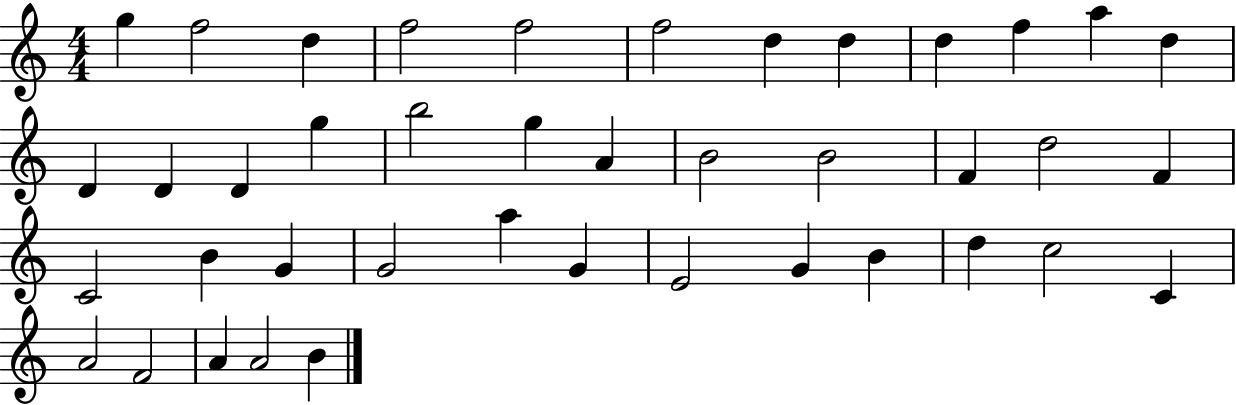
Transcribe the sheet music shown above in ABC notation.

X:1
T:
M:4/4
L:1/8
K:C
g2 f4 d2 | f4 f4 | f4 d2 d2 | d2 f2 a2 d2 |
D2 D2 D2 g2 | b4 g2 A2 | B4 B4 | F2 d4 F2 |
C4 B2 G2 | G4 a2 G2 | E4 G2 B2 | d2 c4 C2 |
A4 F4 | A2 A4 B2 |]